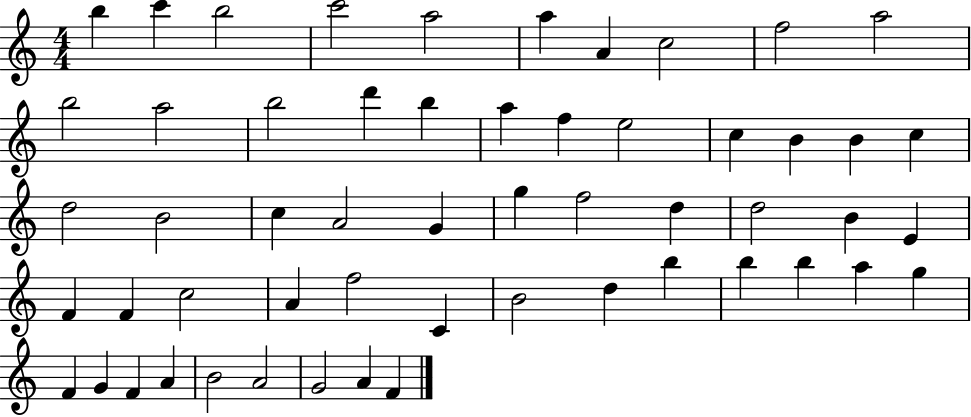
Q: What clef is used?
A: treble